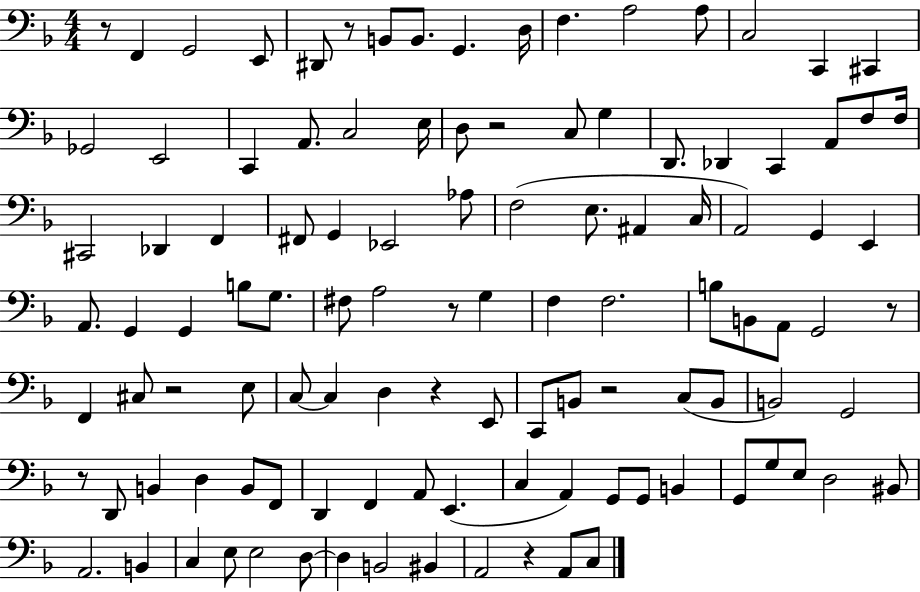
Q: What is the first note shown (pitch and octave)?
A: F2